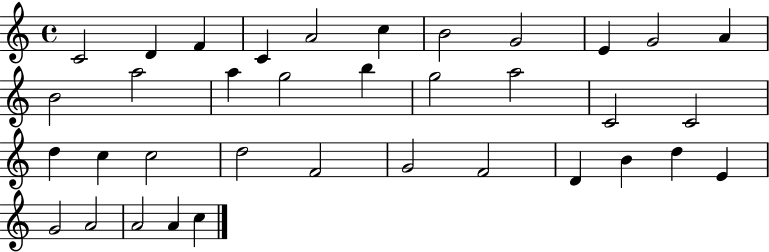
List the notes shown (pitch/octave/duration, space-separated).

C4/h D4/q F4/q C4/q A4/h C5/q B4/h G4/h E4/q G4/h A4/q B4/h A5/h A5/q G5/h B5/q G5/h A5/h C4/h C4/h D5/q C5/q C5/h D5/h F4/h G4/h F4/h D4/q B4/q D5/q E4/q G4/h A4/h A4/h A4/q C5/q